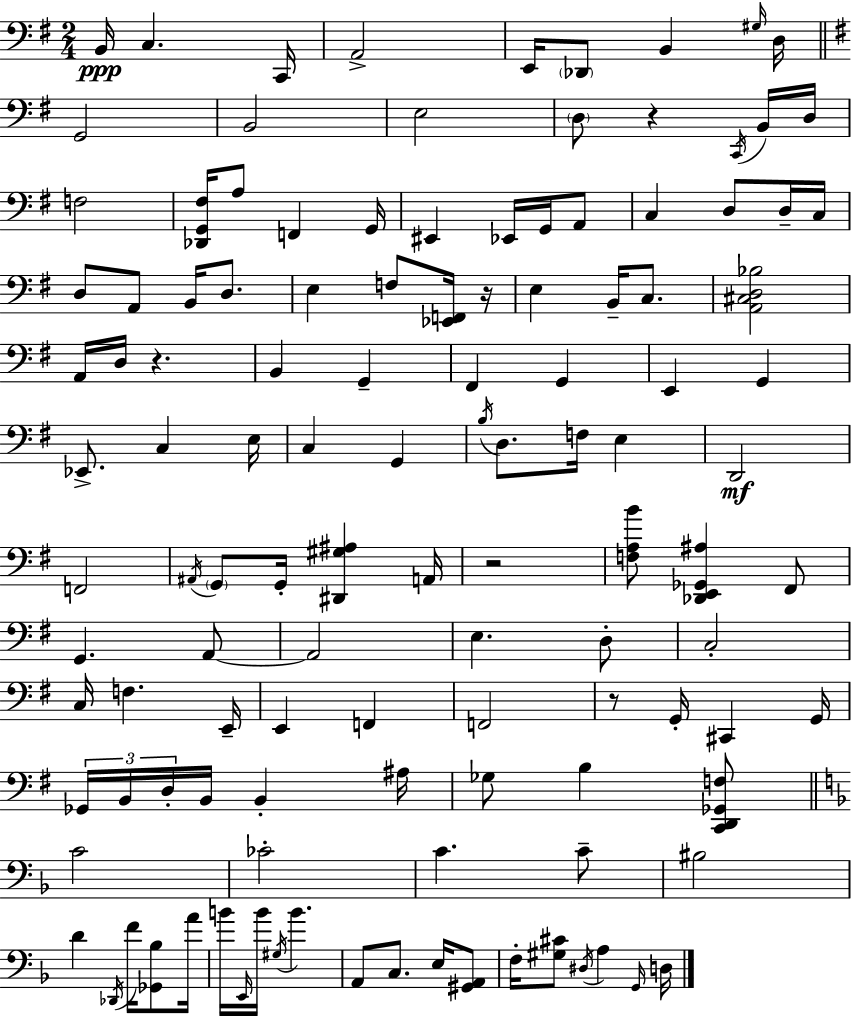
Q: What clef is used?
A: bass